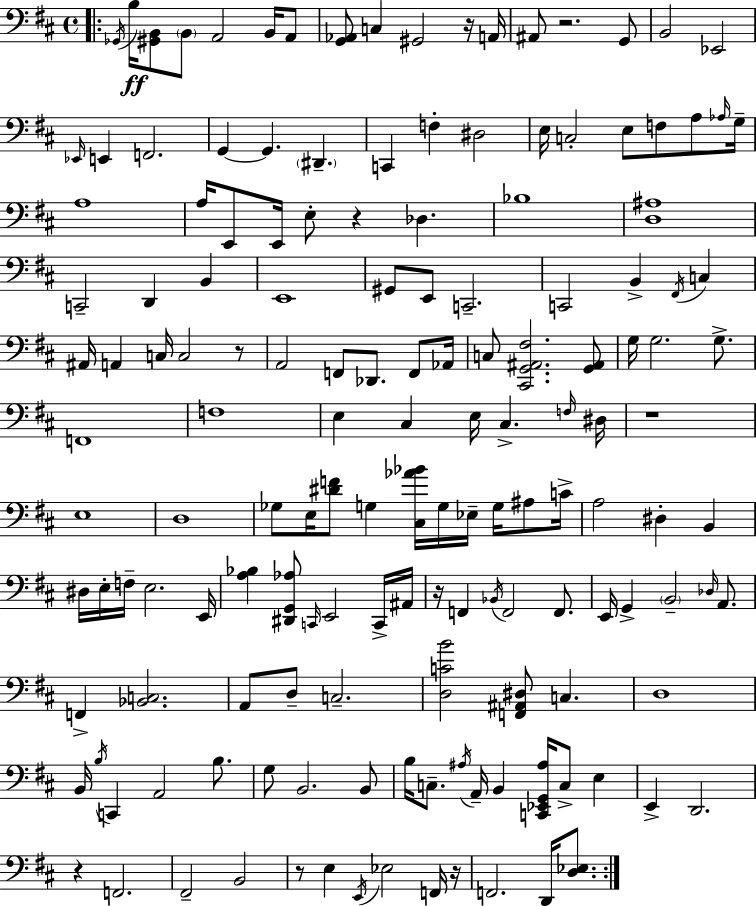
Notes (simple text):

{Gb2/s} B3/s [G#2,B2]/e B2/e A2/h B2/s A2/e [G2,Ab2]/e C3/q G#2/h R/s A2/s A#2/e R/h. G2/e B2/h Eb2/h {Eb2/s} E2/q F2/h. G2/q G2/q. D#2/q. C2/q F3/q D#3/h E3/s C3/h E3/e F3/e A3/e {Ab3/s} G3/s A3/w A3/s E2/e E2/s E3/e R/q Db3/q. Bb3/w [D3,A#3]/w C2/h D2/q B2/q E2/w G#2/e E2/e C2/h. C2/h B2/q {F#2/s} C3/q A#2/s A2/q C3/s C3/h R/e A2/h F2/e Db2/e. F2/e Ab2/s C3/e [C#2,G2,A#2,F#3]/h. [G2,A#2]/e G3/s G3/h. G3/e. F2/w F3/w E3/q C#3/q E3/s C#3/q. {F3/s} D#3/s R/w E3/w D3/w Gb3/e E3/s [D#4,F4]/e G3/q [C#3,Ab4,Bb4]/s G3/s Eb3/s G3/s A#3/e C4/s A3/h D#3/q B2/q D#3/s E3/s F3/s E3/h. E2/s [A3,Bb3]/q [D#2,G2,Ab3]/e {C2/s} E2/h C2/s A#2/s R/s F2/q {Bb2/s} F2/h F2/e. E2/s G2/q B2/h {Db3/s} A2/e. F2/q [Bb2,C3]/h. A2/e D3/e C3/h. [D3,C4,B4]/h [F2,A#2,D#3]/e C3/q. D3/w B2/s {B3/s} C2/q A2/h B3/e. G3/e B2/h. B2/e B3/s C3/e. {A#3/s} A2/s B2/q [C2,Eb2,G2,A#3]/s C3/e E3/q E2/q D2/h. R/q F2/h. F#2/h B2/h R/e E3/q {E2/s} Eb3/h F2/s R/s F2/h. D2/s [D3,Eb3]/e.